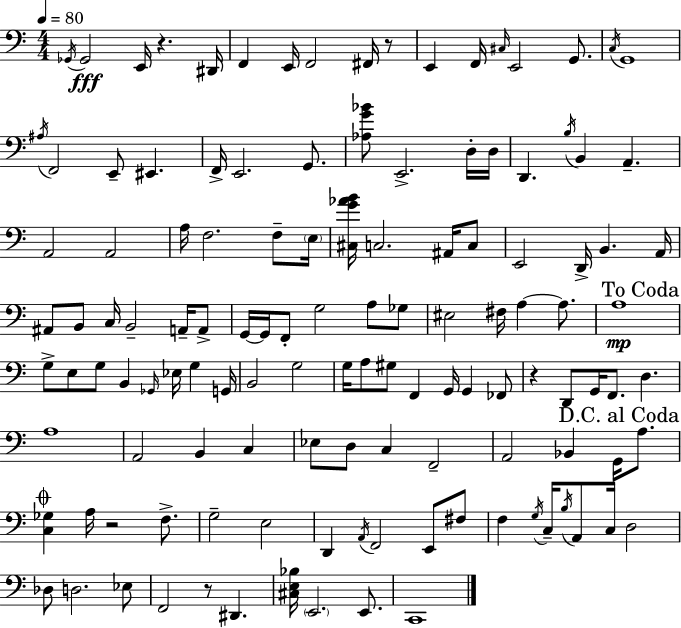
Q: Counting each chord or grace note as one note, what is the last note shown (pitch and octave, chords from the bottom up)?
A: C2